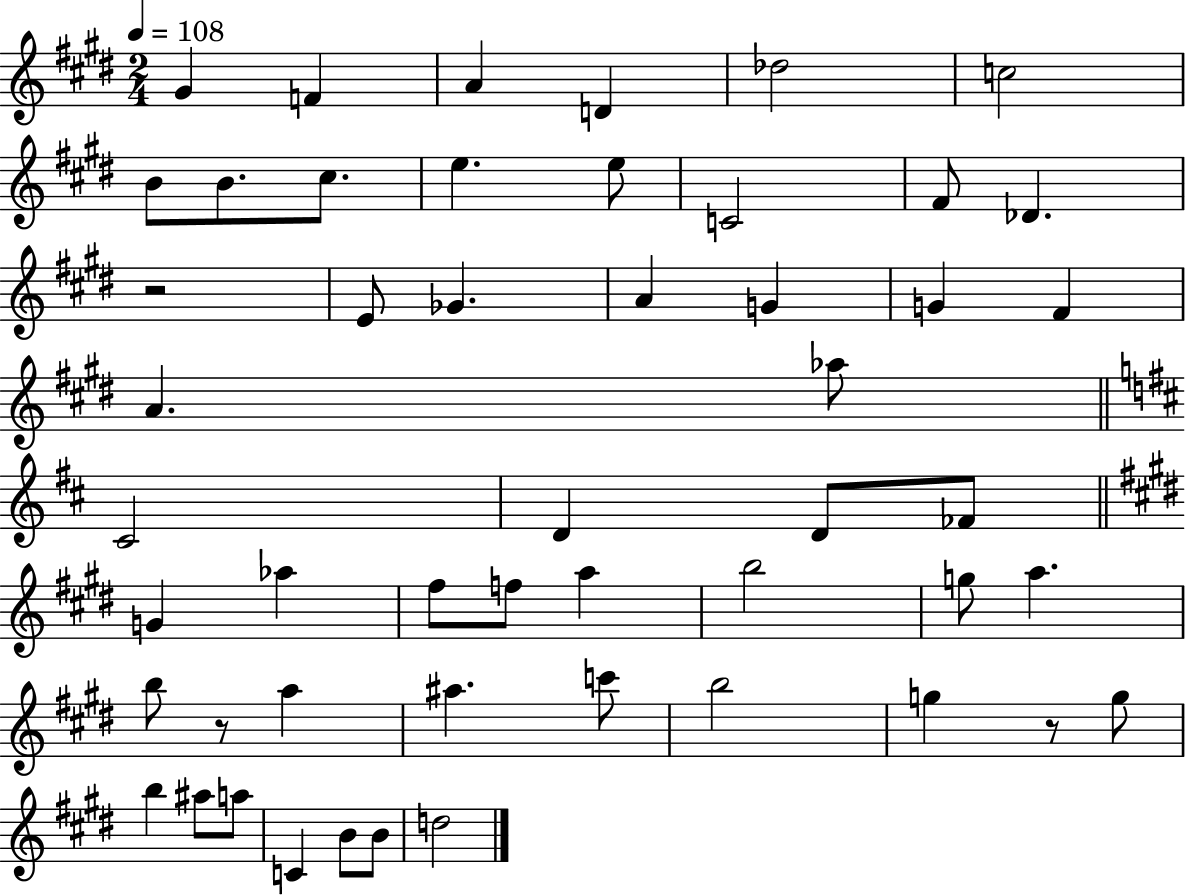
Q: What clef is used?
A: treble